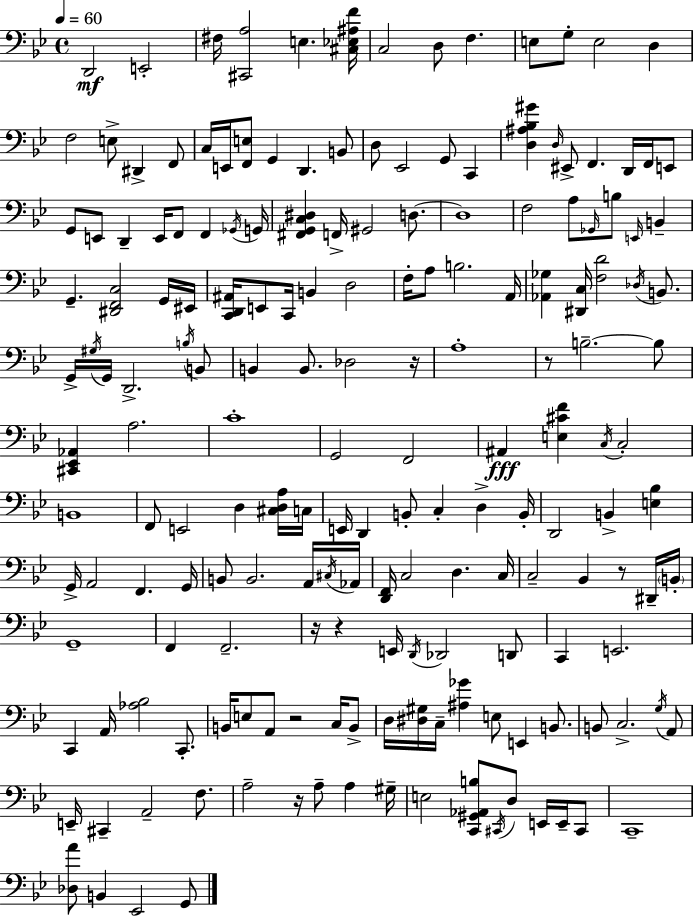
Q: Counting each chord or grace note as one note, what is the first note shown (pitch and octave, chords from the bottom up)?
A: D2